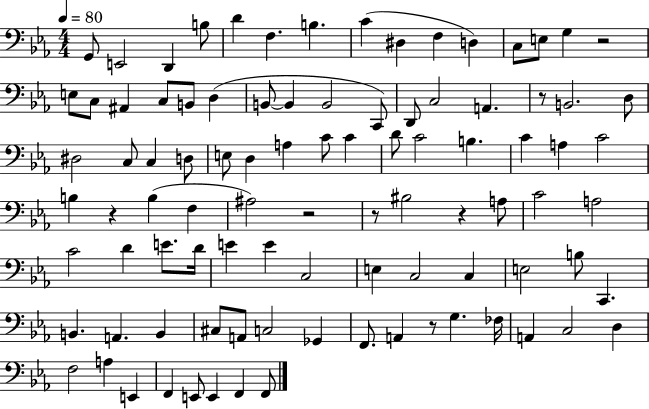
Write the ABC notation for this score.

X:1
T:
M:4/4
L:1/8
Q:1/4=80
K:Eb clef=bass
G,, =E,,4 D,,2 =B, | D2 F,3 =B,3 | (C2 ^D,2 F,2 =D,2) | C, =E, G,2 z4 |
=E, C, ^A,,2 C, =B,, (D,2 | =B,,- =B,,2 =B,,4 C,,) | D,, C,4 =A,,3 | z =B,,6 D, |
^D,4 C, C,2 =D, | =E, D,2 =A,2 C C2 | D C4 =B,3 | C2 =A,2 C4 |
=B,2 z2 (=B,2 F,2 | ^A,4) z4 | z ^B,4 z2 =A, | C4 =A,4 |
C4 D2 =E3/2 D/2 | =E2 =E2 C,4 | =E,2 C,4 C,2 | =E,4 =B, C,,3 |
=B,,3 =A,,3 =B,,2 | ^C, =A,, =C,4 _G,,2 | F,,3/2 =A,,2 z G,3 _F,/2 | =A,,2 C,4 D,2 |
F,4 =A,2 =E,,2 | F,,2 =E,, =E,,2 F,,2 F,, |]